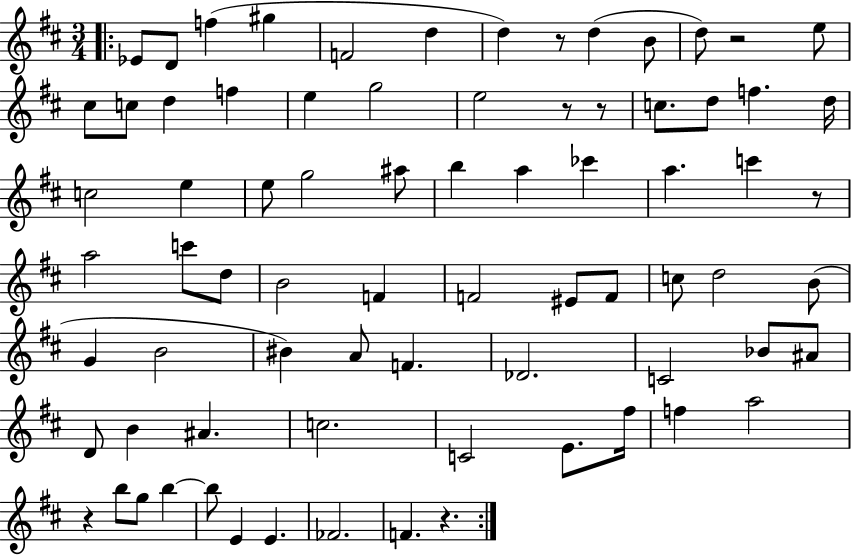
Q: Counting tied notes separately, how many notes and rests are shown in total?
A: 76